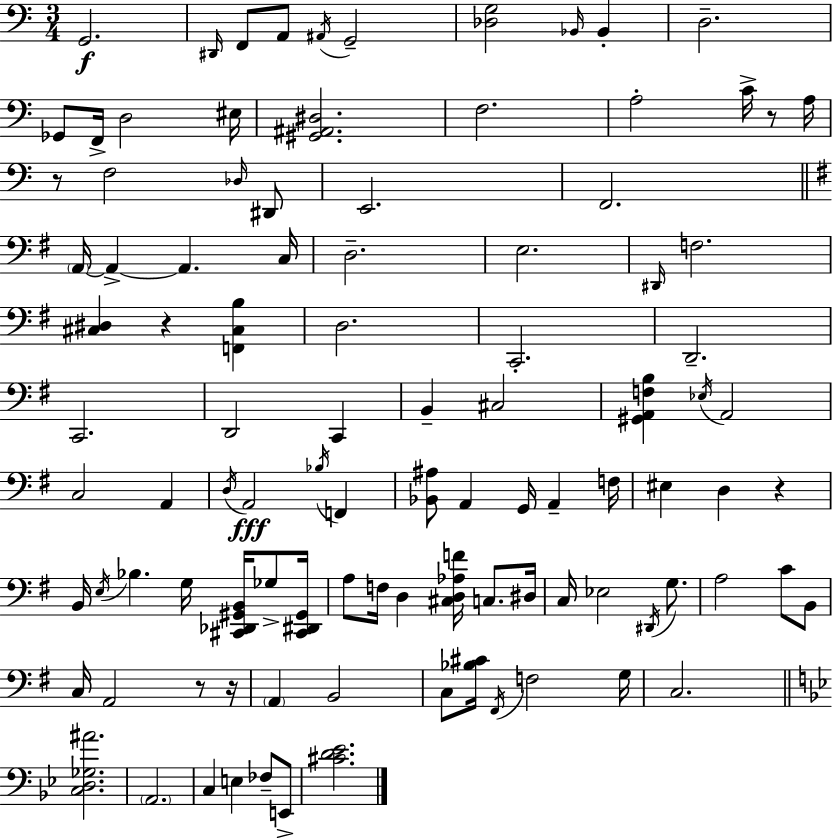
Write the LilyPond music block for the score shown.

{
  \clef bass
  \numericTimeSignature
  \time 3/4
  \key a \minor
  g,2.\f | \grace { dis,16 } f,8 a,8 \acciaccatura { ais,16 } g,2-- | <des g>2 \grace { bes,16 } bes,4-. | d2.-- | \break ges,8 f,16-> d2 eis16 | <gis, ais, dis>2. | f2. | a2-. c'16-> r8 a16 | \break r8 f2 \grace { des16 } dis,8 | e,2. | f,2. | \bar "||" \break \key e \minor \parenthesize a,16~ a,4->~ a,4. c16 | d2.-- | e2. | \grace { dis,16 } f2. | \break <cis dis>4 r4 <f, cis b>4 | d2. | c,2.-. | d,2.-- | \break c,2. | d,2 c,4 | b,4-- cis2 | <gis, a, f b>4 \acciaccatura { ees16 } a,2 | \break c2 a,4 | \acciaccatura { d16 }\fff a,2 \acciaccatura { bes16 } f,4 | <bes, ais>8 a,4 g,16 a,4-- f16 | eis4 d4 r4 | \break b,16 \acciaccatura { e16 } bes4. g16 <cis, des, gis, b,>16 ges8-> <cis, dis, gis,>16 | a8 f16 d4 <cis d aes f'>16 c8. dis16 | c16 ees2 \acciaccatura { dis,16 } g8. | a2 c'8 b,8 | \break c16 a,2 r8 r16 | \parenthesize a,4 b,2 | c8 <bes cis'>16 \acciaccatura { fis,16 } f2 g16 | c2. | \break \bar "||" \break \key g \minor <c d ges ais'>2. | \parenthesize a,2. | c4 e4 fes8-- e,8-> | <cis' d' ees'>2. | \break \bar "|."
}